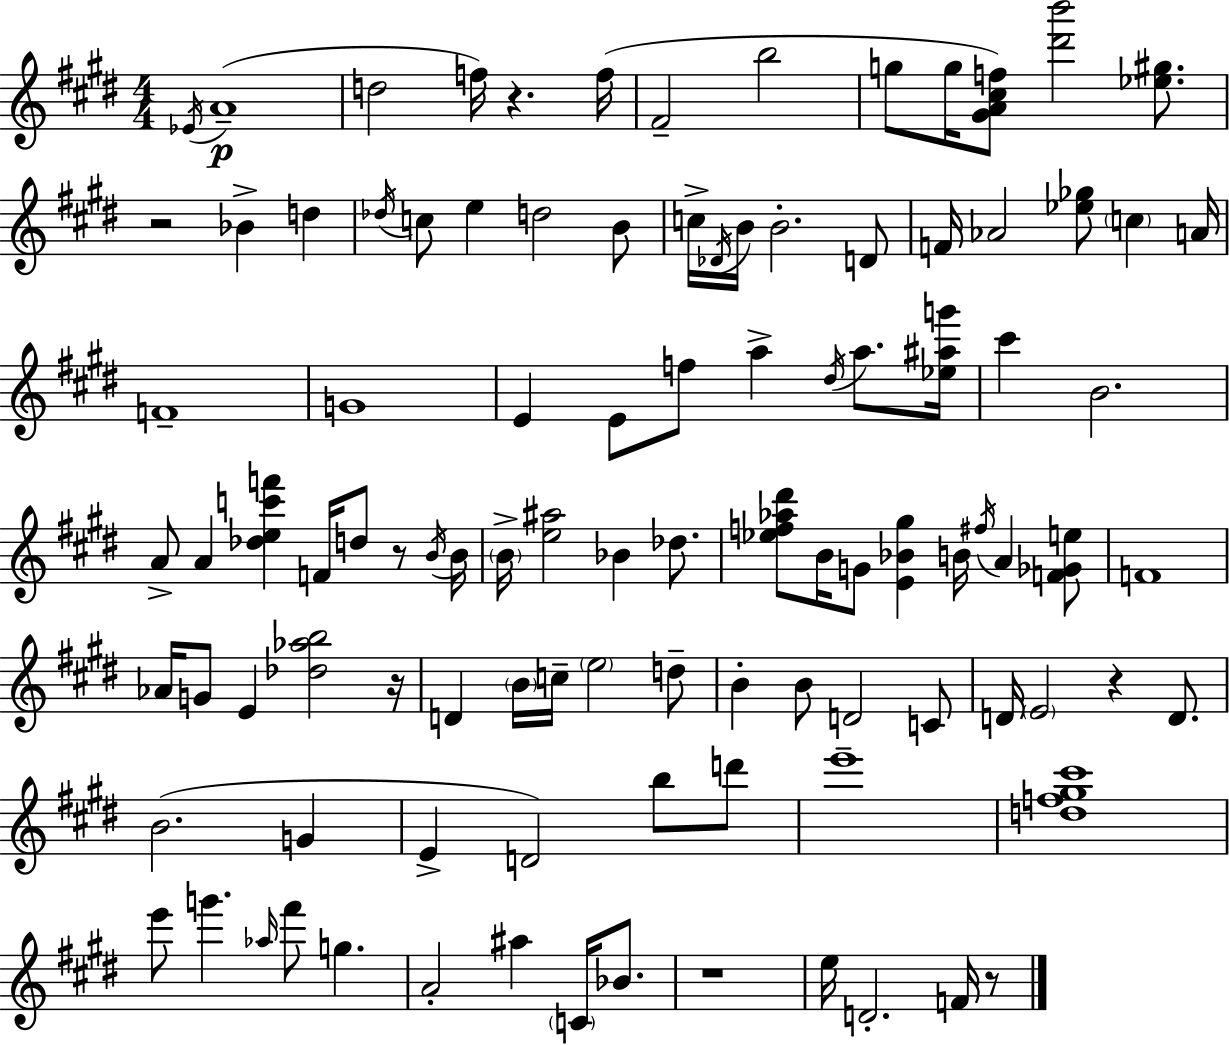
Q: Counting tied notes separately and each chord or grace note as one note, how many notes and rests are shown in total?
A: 103